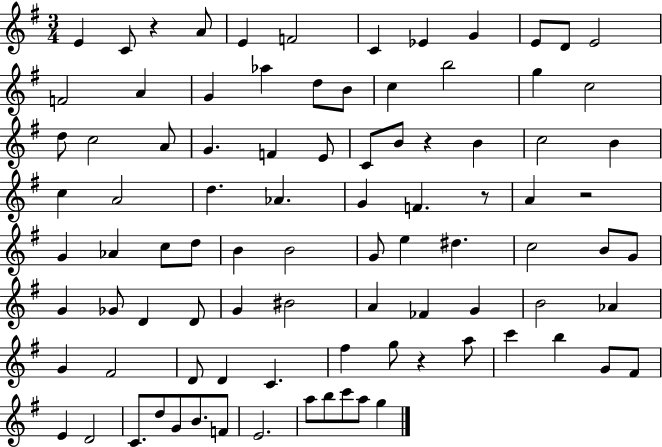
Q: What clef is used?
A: treble